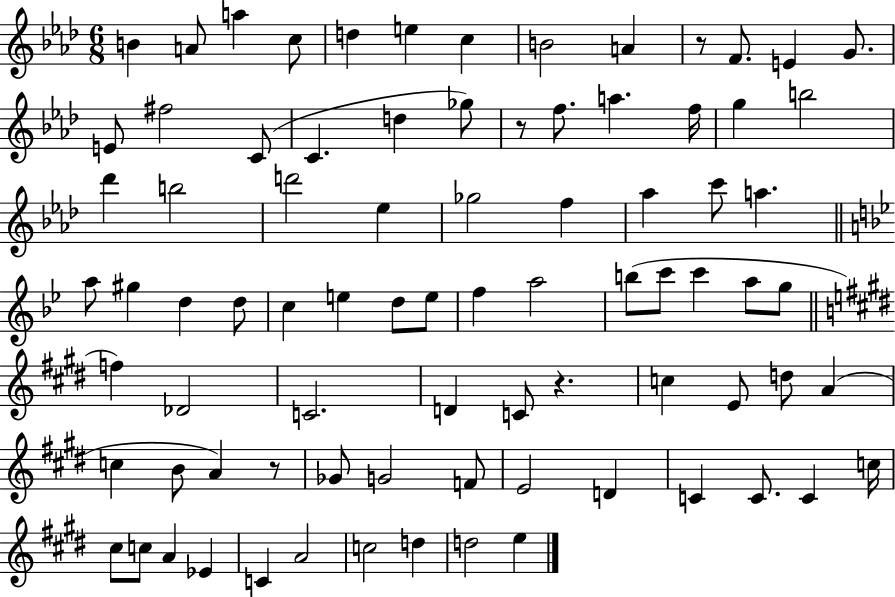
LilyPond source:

{
  \clef treble
  \numericTimeSignature
  \time 6/8
  \key aes \major
  b'4 a'8 a''4 c''8 | d''4 e''4 c''4 | b'2 a'4 | r8 f'8. e'4 g'8. | \break e'8 fis''2 c'8( | c'4. d''4 ges''8) | r8 f''8. a''4. f''16 | g''4 b''2 | \break des'''4 b''2 | d'''2 ees''4 | ges''2 f''4 | aes''4 c'''8 a''4. | \break \bar "||" \break \key bes \major a''8 gis''4 d''4 d''8 | c''4 e''4 d''8 e''8 | f''4 a''2 | b''8( c'''8 c'''4 a''8 g''8 | \break \bar "||" \break \key e \major f''4) des'2 | c'2. | d'4 c'8 r4. | c''4 e'8 d''8 a'4( | \break c''4 b'8 a'4) r8 | ges'8 g'2 f'8 | e'2 d'4 | c'4 c'8. c'4 c''16 | \break cis''8 c''8 a'4 ees'4 | c'4 a'2 | c''2 d''4 | d''2 e''4 | \break \bar "|."
}